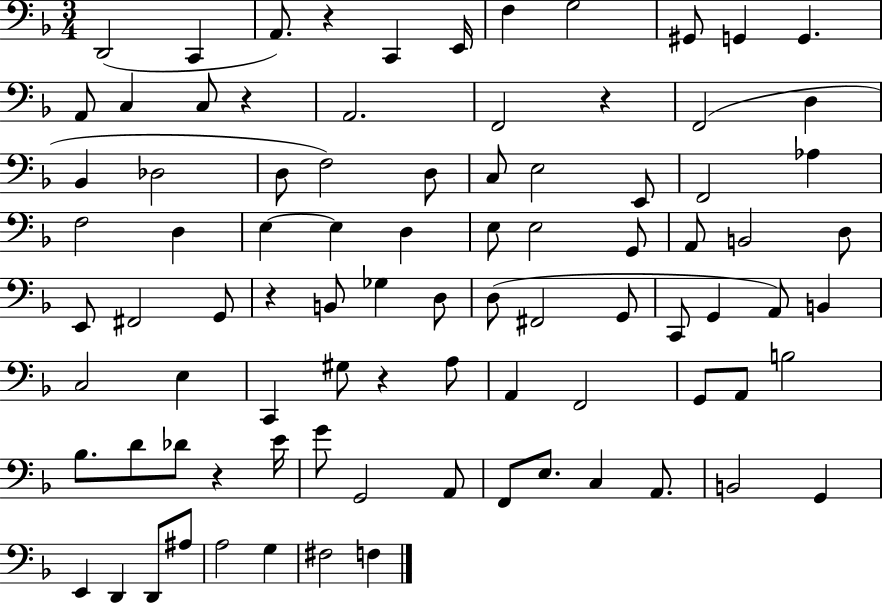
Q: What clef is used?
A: bass